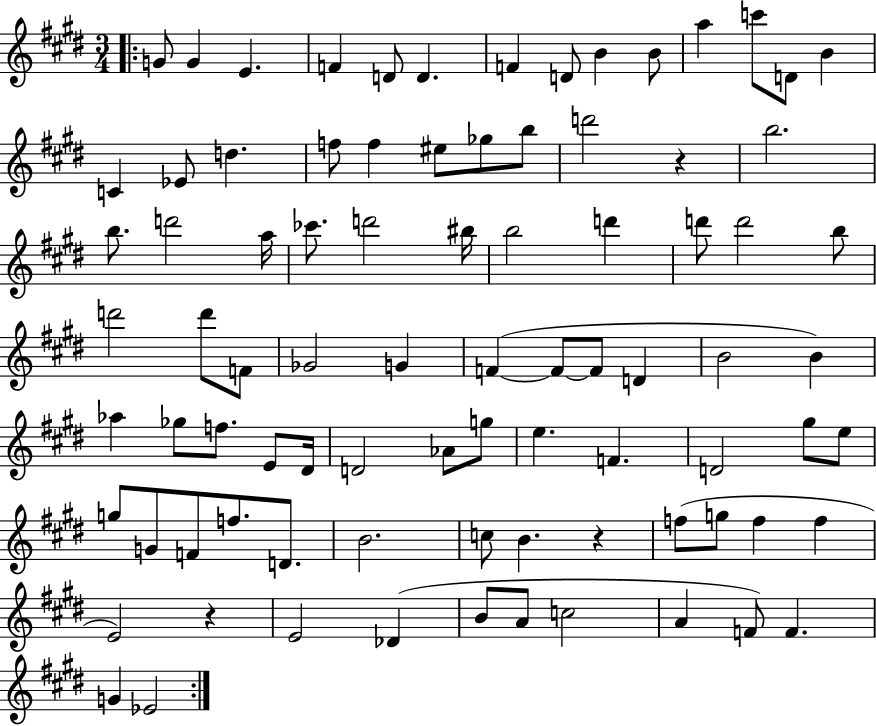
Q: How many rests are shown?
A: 3